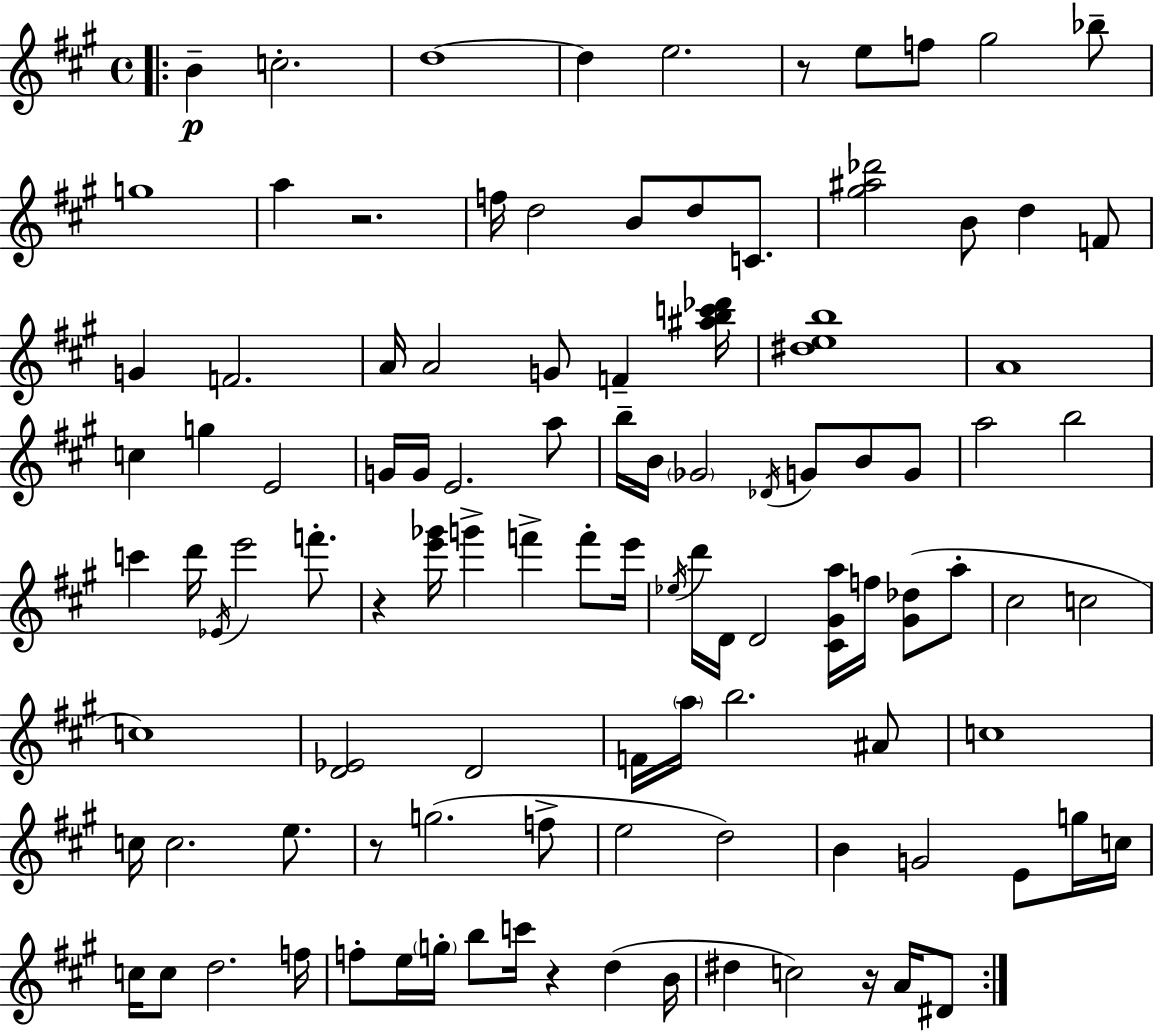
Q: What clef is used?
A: treble